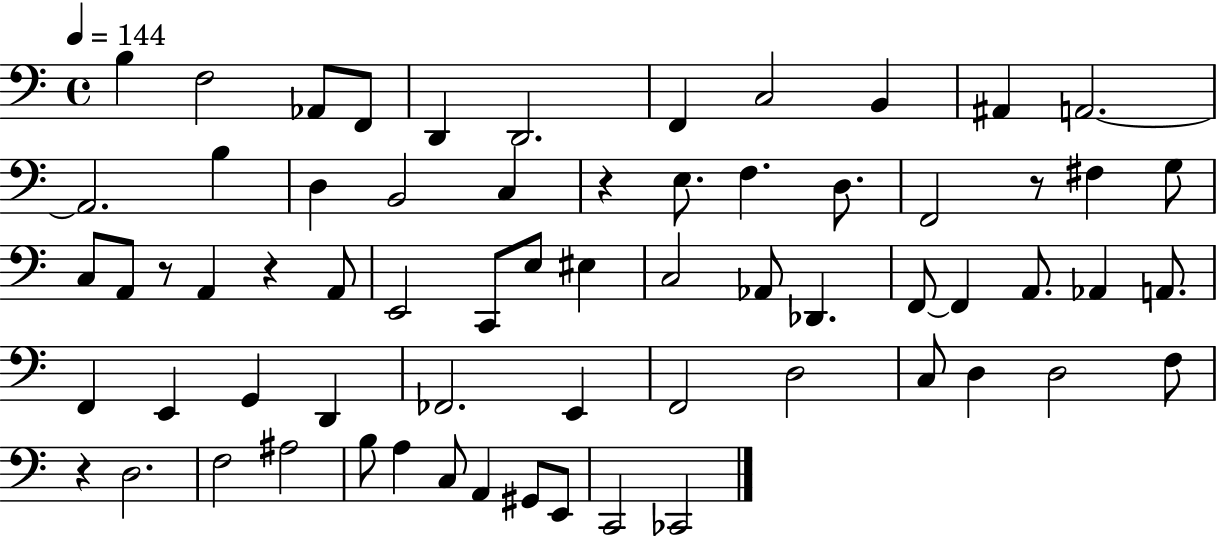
{
  \clef bass
  \time 4/4
  \defaultTimeSignature
  \key c \major
  \tempo 4 = 144
  b4 f2 aes,8 f,8 | d,4 d,2. | f,4 c2 b,4 | ais,4 a,2.~ | \break a,2. b4 | d4 b,2 c4 | r4 e8. f4. d8. | f,2 r8 fis4 g8 | \break c8 a,8 r8 a,4 r4 a,8 | e,2 c,8 e8 eis4 | c2 aes,8 des,4. | f,8~ f,4 a,8. aes,4 a,8. | \break f,4 e,4 g,4 d,4 | fes,2. e,4 | f,2 d2 | c8 d4 d2 f8 | \break r4 d2. | f2 ais2 | b8 a4 c8 a,4 gis,8 e,8 | c,2 ces,2 | \break \bar "|."
}